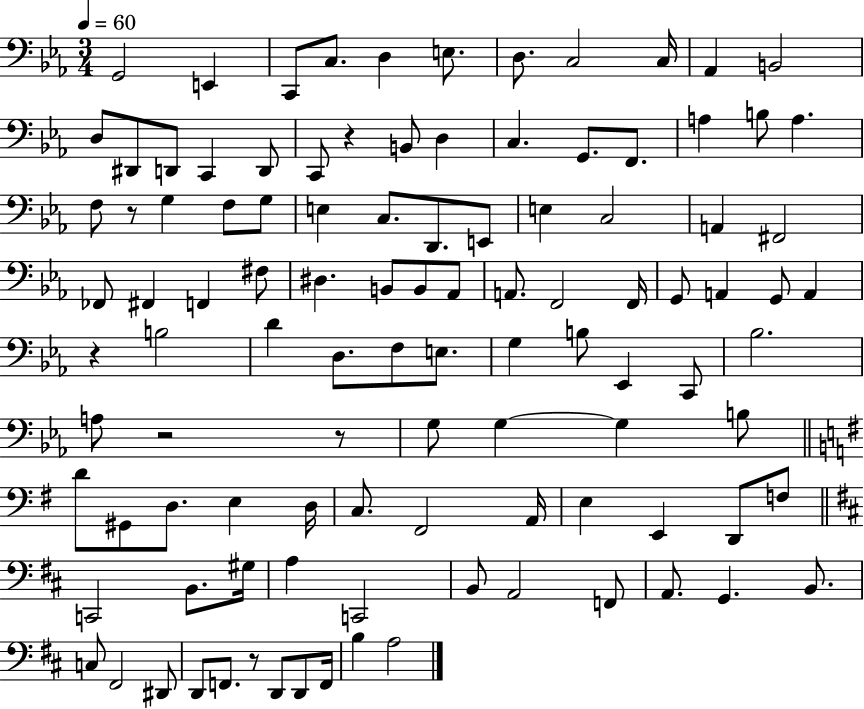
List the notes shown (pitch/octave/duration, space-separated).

G2/h E2/q C2/e C3/e. D3/q E3/e. D3/e. C3/h C3/s Ab2/q B2/h D3/e D#2/e D2/e C2/q D2/e C2/e R/q B2/e D3/q C3/q. G2/e. F2/e. A3/q B3/e A3/q. F3/e R/e G3/q F3/e G3/e E3/q C3/e. D2/e. E2/e E3/q C3/h A2/q F#2/h Fb2/e F#2/q F2/q F#3/e D#3/q. B2/e B2/e Ab2/e A2/e. F2/h F2/s G2/e A2/q G2/e A2/q R/q B3/h D4/q D3/e. F3/e E3/e. G3/q B3/e Eb2/q C2/e Bb3/h. A3/e R/h R/e G3/e G3/q G3/q B3/e D4/e G#2/e D3/e. E3/q D3/s C3/e. F#2/h A2/s E3/q E2/q D2/e F3/e C2/h B2/e. G#3/s A3/q C2/h B2/e A2/h F2/e A2/e. G2/q. B2/e. C3/e F#2/h D#2/e D2/e F2/e. R/e D2/e D2/e F2/s B3/q A3/h